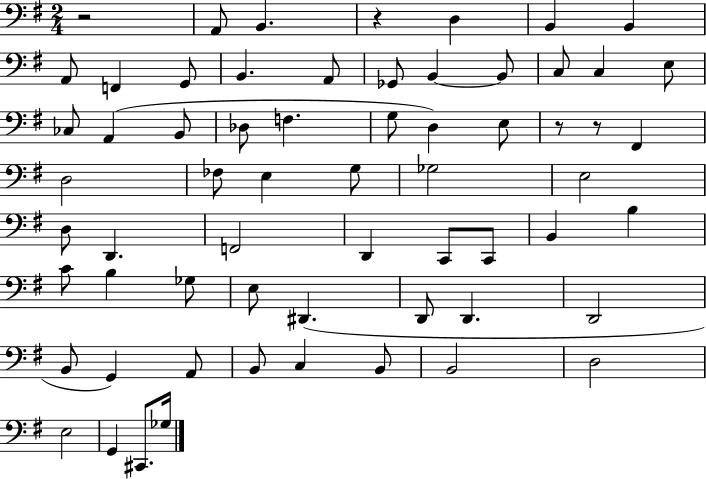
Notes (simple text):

R/h A2/e B2/q. R/q D3/q B2/q B2/q A2/e F2/q G2/e B2/q. A2/e Gb2/e B2/q B2/e C3/e C3/q E3/e Cb3/e A2/q B2/e Db3/e F3/q. G3/e D3/q E3/e R/e R/e F#2/q D3/h Fb3/e E3/q G3/e Gb3/h E3/h D3/e D2/q. F2/h D2/q C2/e C2/e B2/q B3/q C4/e B3/q Gb3/e E3/e D#2/q. D2/e D2/q. D2/h B2/e G2/q A2/e B2/e C3/q B2/e B2/h D3/h E3/h G2/q C#2/e. Gb3/s